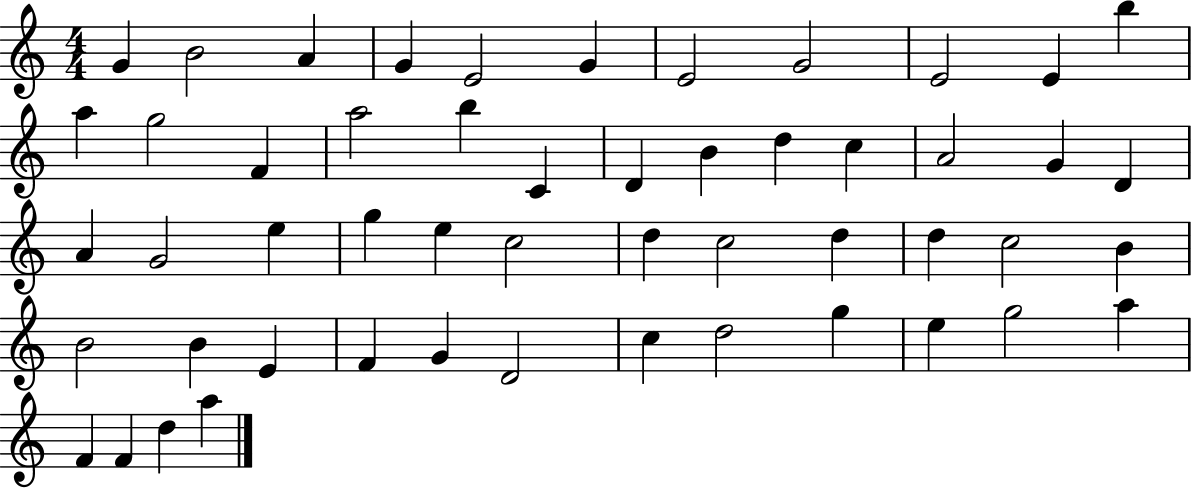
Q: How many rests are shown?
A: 0